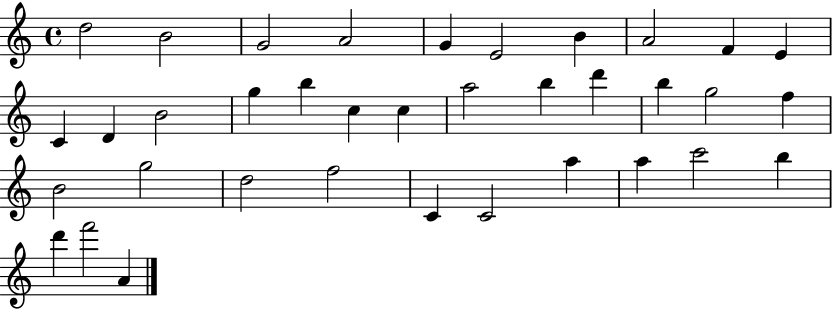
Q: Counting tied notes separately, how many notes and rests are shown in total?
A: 36